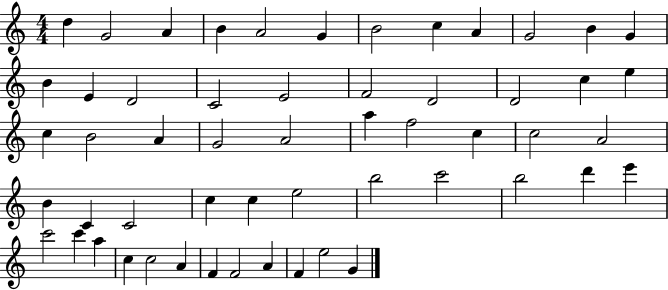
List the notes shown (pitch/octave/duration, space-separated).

D5/q G4/h A4/q B4/q A4/h G4/q B4/h C5/q A4/q G4/h B4/q G4/q B4/q E4/q D4/h C4/h E4/h F4/h D4/h D4/h C5/q E5/q C5/q B4/h A4/q G4/h A4/h A5/q F5/h C5/q C5/h A4/h B4/q C4/q C4/h C5/q C5/q E5/h B5/h C6/h B5/h D6/q E6/q C6/h C6/q A5/q C5/q C5/h A4/q F4/q F4/h A4/q F4/q E5/h G4/q